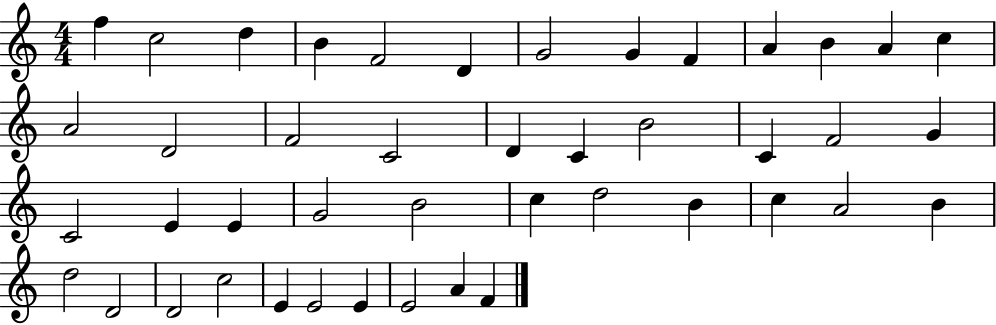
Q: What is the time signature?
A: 4/4